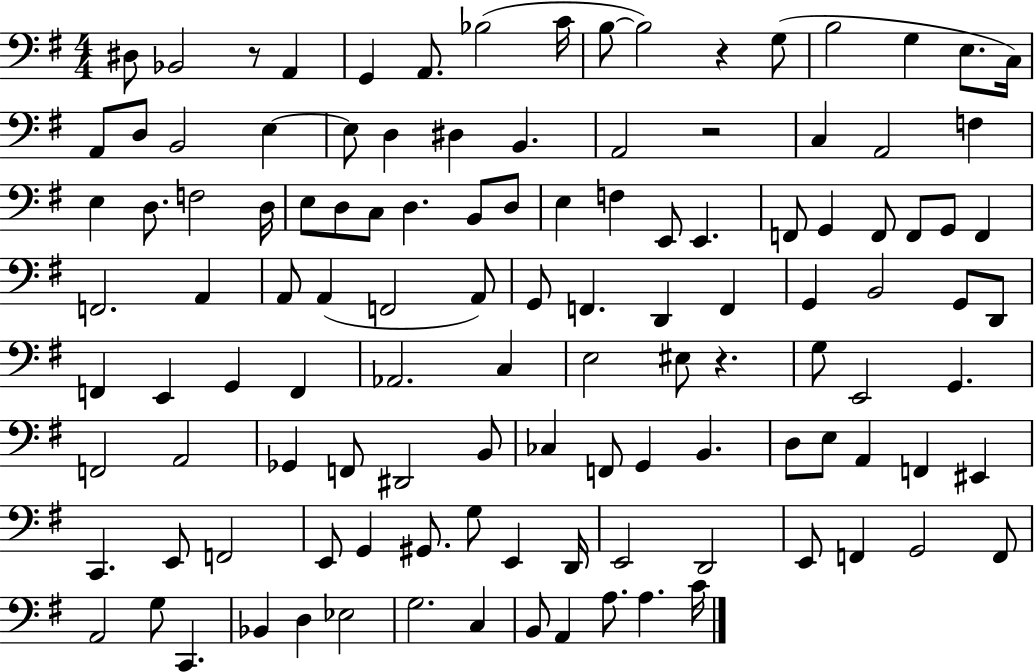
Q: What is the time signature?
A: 4/4